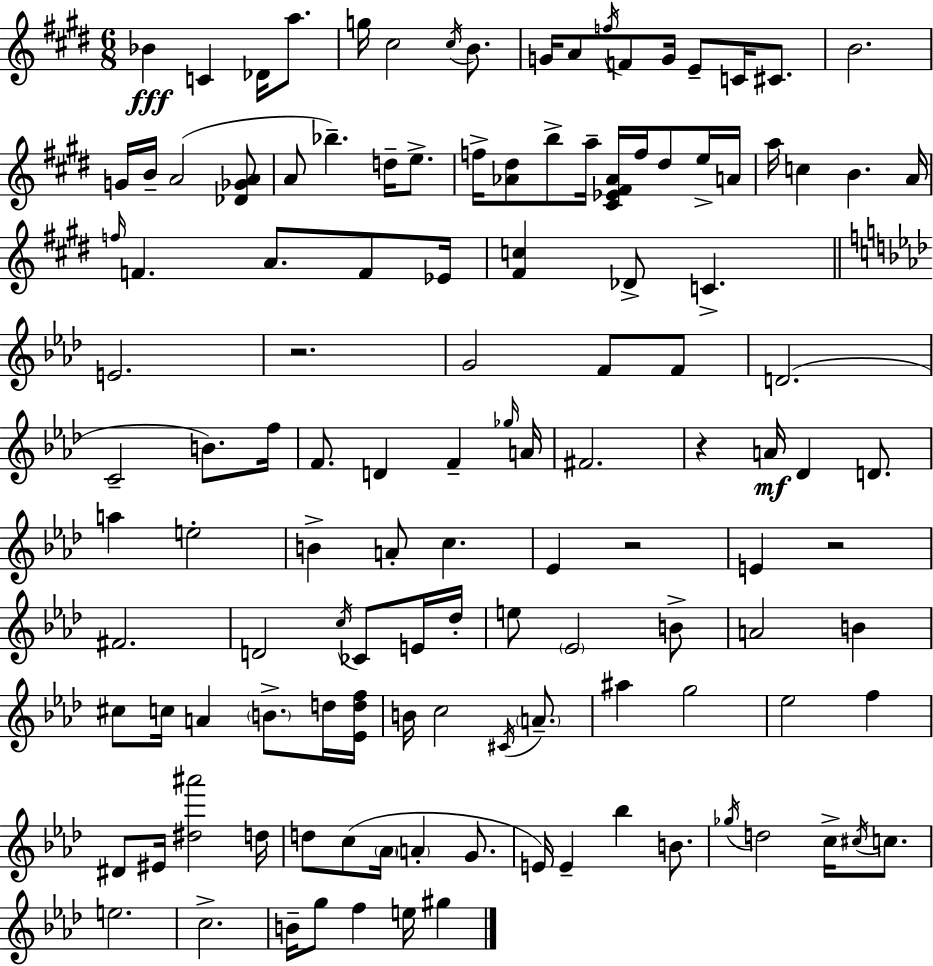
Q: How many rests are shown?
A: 4